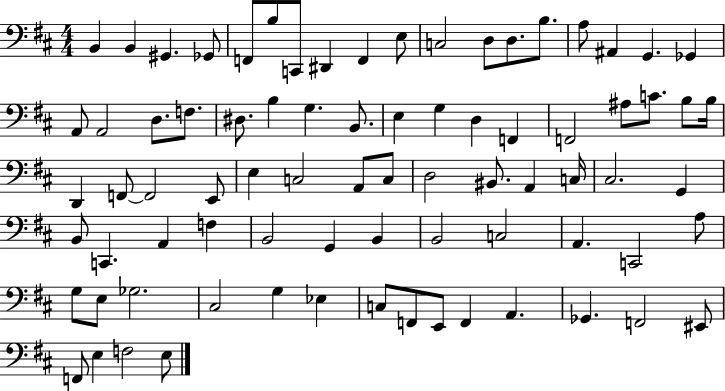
X:1
T:
M:4/4
L:1/8
K:D clef=bass
B,,2 B,,2 ^G,,3 _G,, | =F,, B, =C,, ^D,,2 =F,,2 E, | =C,4 D, D,3/2 B,3/2 | A, ^A,,2 G,,3 _G,,2 |
A,, A,,4 D,3/2 =F,3/2 | ^D,3/2 B,2 G,3 B,,3/2 | E,2 G,2 D,2 =F,,2 | =F,,4 ^A, =C3/2 B, B,/2 |
D,,2 =F,,- =F,,4 E,, | E,2 =C,4 A,, =C, | D,4 ^B,,3/2 A,,2 =C,/2 | C,6 G,,2 |
B,, =C,,3 A,,2 =F,2 | B,,4 G,,2 B,,2 | B,,4 =C,4 | A,,3 =C,,4 A, |
G, E, _G,6 | C,4 G,2 _E,2 | =C, =F,, E,, =F,,2 A,,3 | _G,,3 =F,,4 ^E,, |
=F,, E,2 =F,4 E, |]